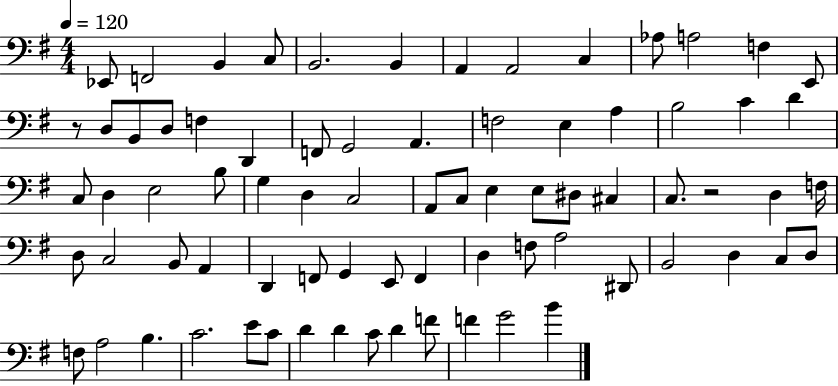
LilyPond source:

{
  \clef bass
  \numericTimeSignature
  \time 4/4
  \key g \major
  \tempo 4 = 120
  ees,8 f,2 b,4 c8 | b,2. b,4 | a,4 a,2 c4 | aes8 a2 f4 e,8 | \break r8 d8 b,8 d8 f4 d,4 | f,8 g,2 a,4. | f2 e4 a4 | b2 c'4 d'4 | \break c8 d4 e2 b8 | g4 d4 c2 | a,8 c8 e4 e8 dis8 cis4 | c8. r2 d4 f16 | \break d8 c2 b,8 a,4 | d,4 f,8 g,4 e,8 f,4 | d4 f8 a2 dis,8 | b,2 d4 c8 d8 | \break f8 a2 b4. | c'2. e'8 c'8 | d'4 d'4 c'8 d'4 f'8 | f'4 g'2 b'4 | \break \bar "|."
}